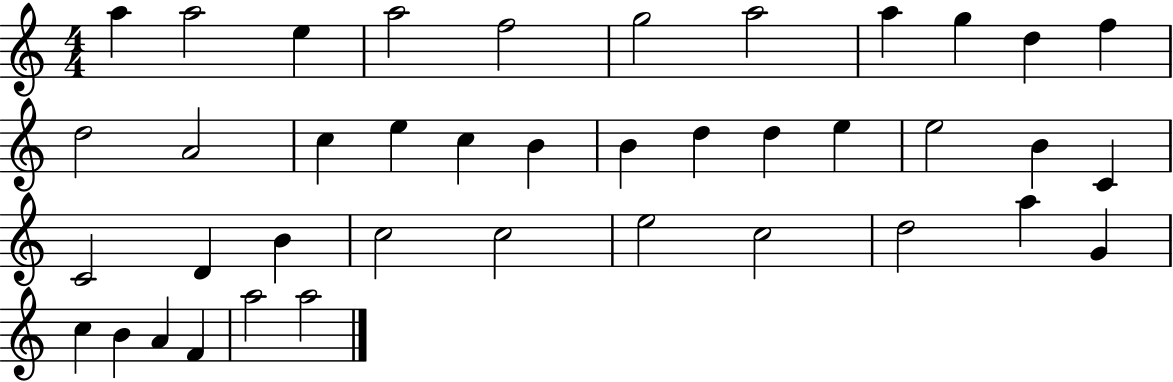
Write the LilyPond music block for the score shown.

{
  \clef treble
  \numericTimeSignature
  \time 4/4
  \key c \major
  a''4 a''2 e''4 | a''2 f''2 | g''2 a''2 | a''4 g''4 d''4 f''4 | \break d''2 a'2 | c''4 e''4 c''4 b'4 | b'4 d''4 d''4 e''4 | e''2 b'4 c'4 | \break c'2 d'4 b'4 | c''2 c''2 | e''2 c''2 | d''2 a''4 g'4 | \break c''4 b'4 a'4 f'4 | a''2 a''2 | \bar "|."
}